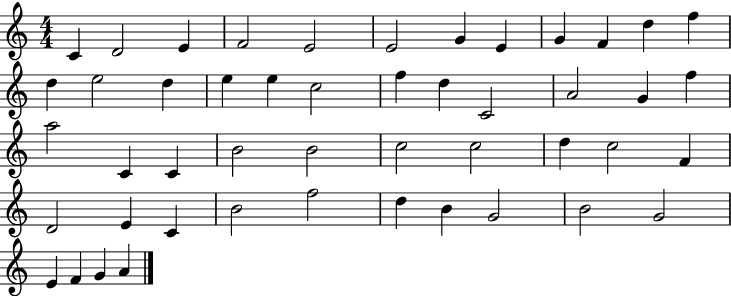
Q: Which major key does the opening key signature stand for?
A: C major